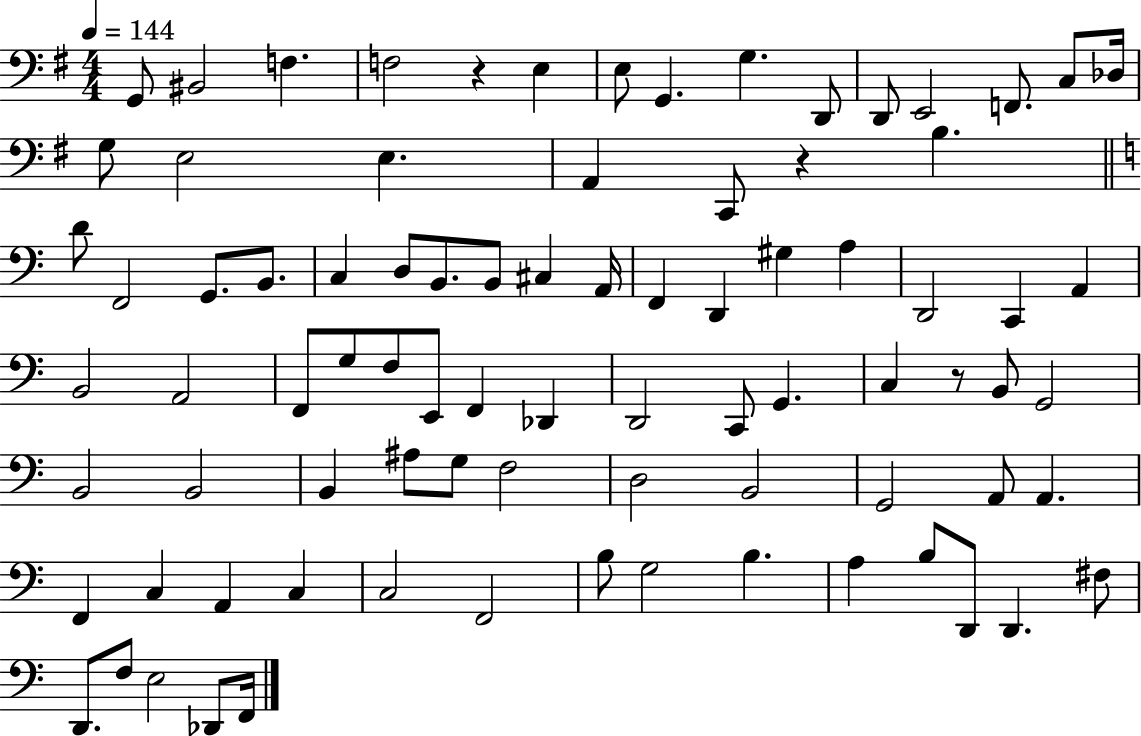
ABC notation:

X:1
T:
M:4/4
L:1/8
Q:1/4=144
K:G clef=bass
G,, ^B,,4 =F,3 | =F,4 z2 E,2 | E, G,,3 G,3 D,, | D,, E,,4 =F,,3/2 C, _D,/2 |
G, E,4 E,3 | A,,2 C,, z2 B,3 ||
K:C clef=bass
D F,,4 G,,3/2 B,,3/2 | C,2 D, B,,3/2 B,, ^C,2 A,,/2 | F,,2 D,,2 ^G,2 A,2 | D,,4 C,,2 A,,2 |
B,,4 A,,4 | F,, G, F, E,, F,,2 _D,,2 | D,,4 C,, G,,3 | C,2 z B,, G,,4 |
B,,4 B,,4 | B,,2 ^A, G, F,4 | D,4 B,,4 | G,,4 A,, A,,3 |
F,,2 C,2 A,,2 C,2 | C,4 F,,4 | B, G,4 B,3 | A,2 B, D,, D,,3 ^F, |
D,,3/2 F, E,4 _D,, F,,/2 |]